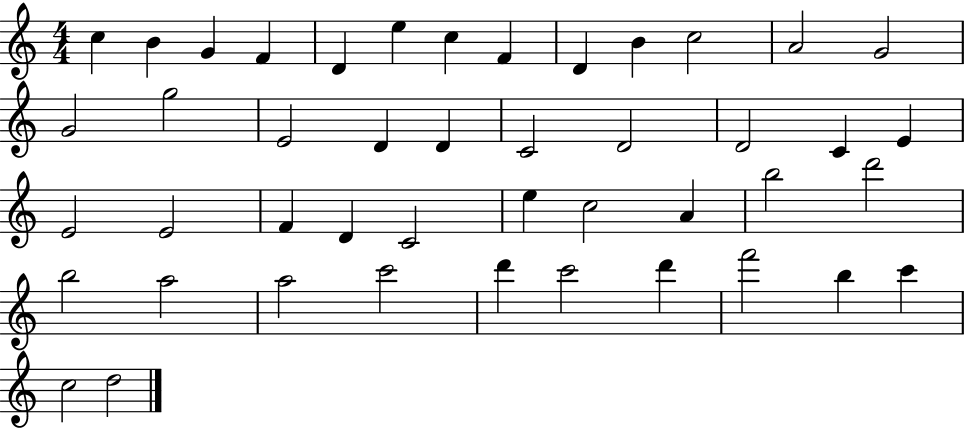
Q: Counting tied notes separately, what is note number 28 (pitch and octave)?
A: C4